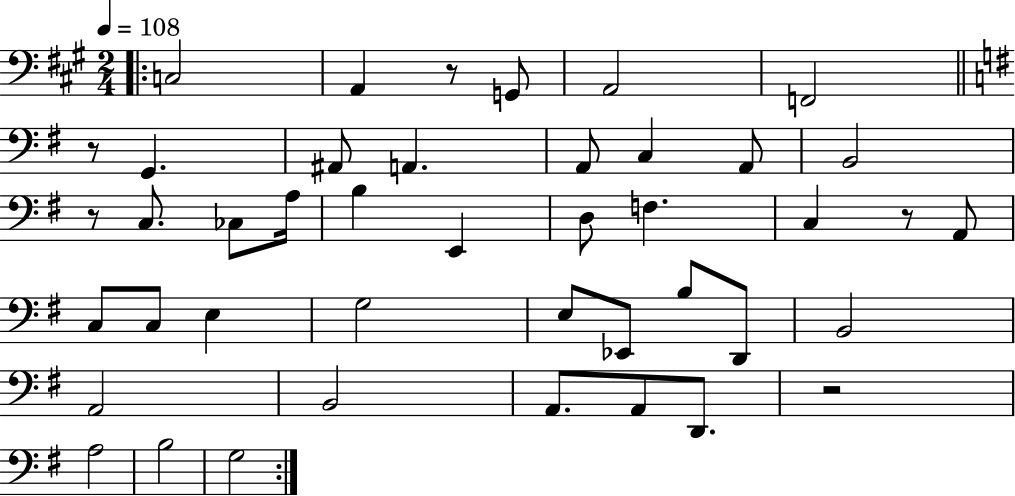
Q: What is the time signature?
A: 2/4